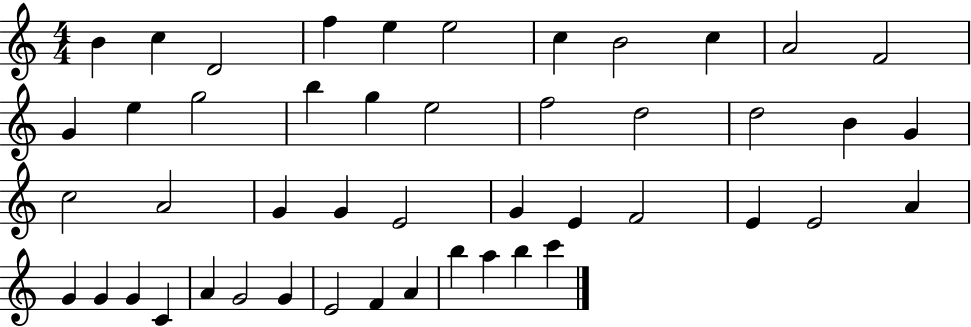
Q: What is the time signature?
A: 4/4